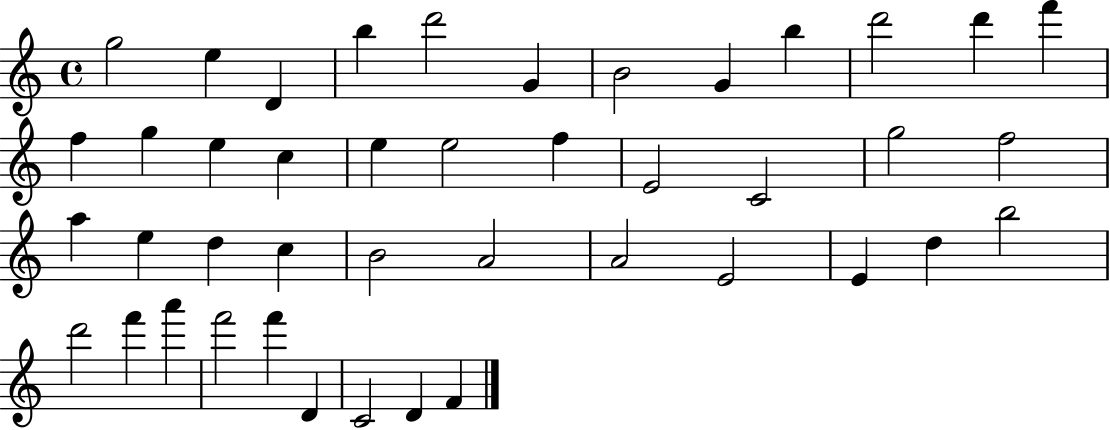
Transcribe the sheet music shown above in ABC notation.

X:1
T:
M:C
L:1/8
K:C
g4 e2 D2 | b2 d'4 G2 | B4 G2 b2 | d'4 d'2 f'2 |
f2 g2 e2 c2 | e2 e4 f2 | E4 C4 | g4 f4 |
a2 e2 d2 c2 | B4 A4 | A4 E4 | E2 d2 b4 |
d'4 f'2 a'2 | f'4 f'2 D2 | C4 D2 F2 |]